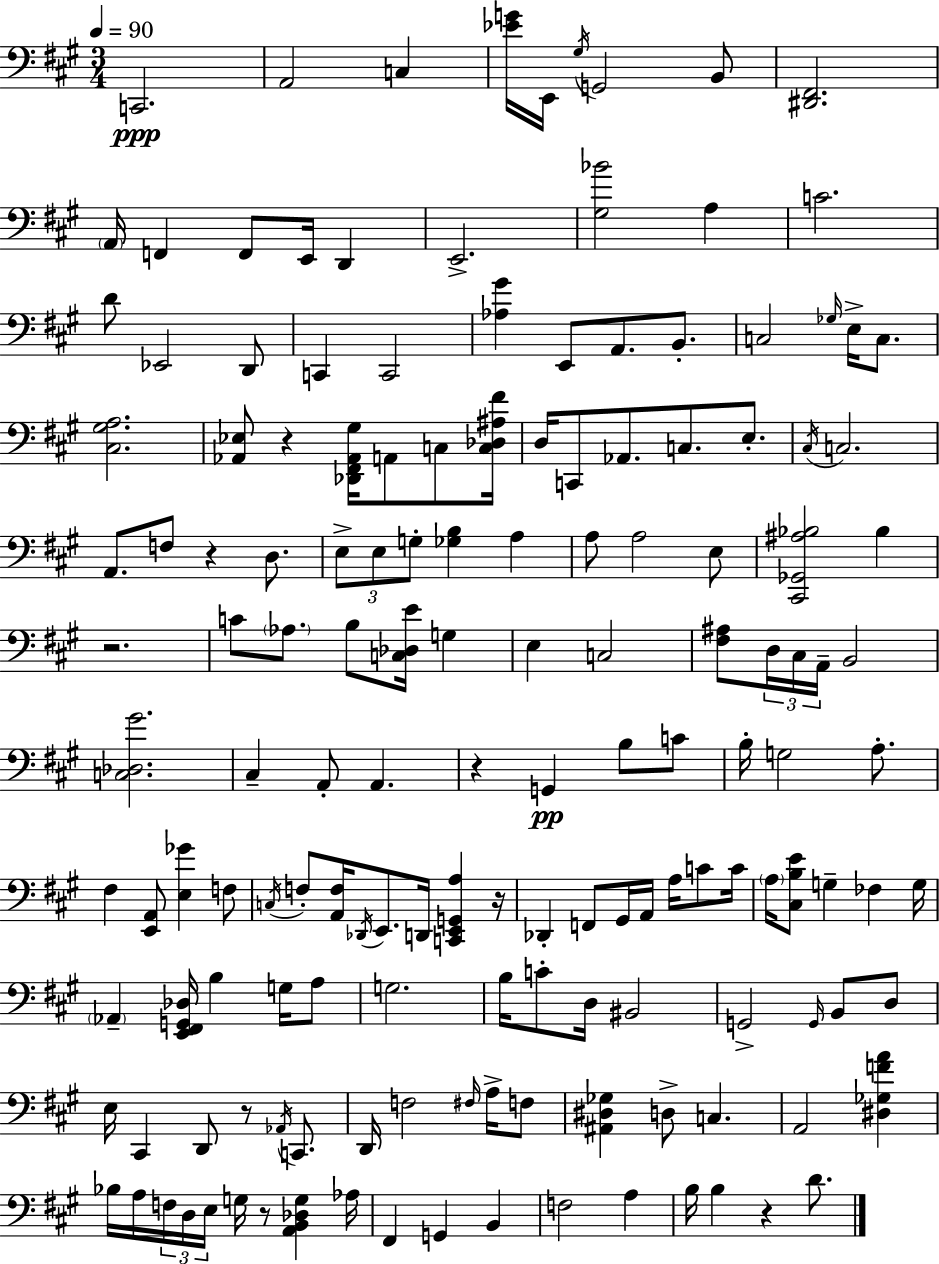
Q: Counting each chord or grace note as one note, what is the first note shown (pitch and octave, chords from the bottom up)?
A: C2